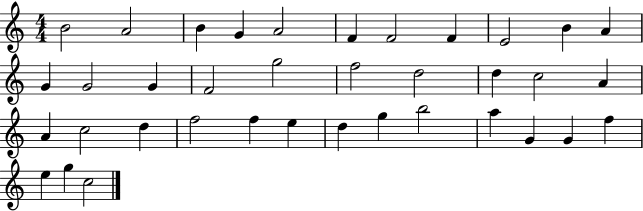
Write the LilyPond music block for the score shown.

{
  \clef treble
  \numericTimeSignature
  \time 4/4
  \key c \major
  b'2 a'2 | b'4 g'4 a'2 | f'4 f'2 f'4 | e'2 b'4 a'4 | \break g'4 g'2 g'4 | f'2 g''2 | f''2 d''2 | d''4 c''2 a'4 | \break a'4 c''2 d''4 | f''2 f''4 e''4 | d''4 g''4 b''2 | a''4 g'4 g'4 f''4 | \break e''4 g''4 c''2 | \bar "|."
}